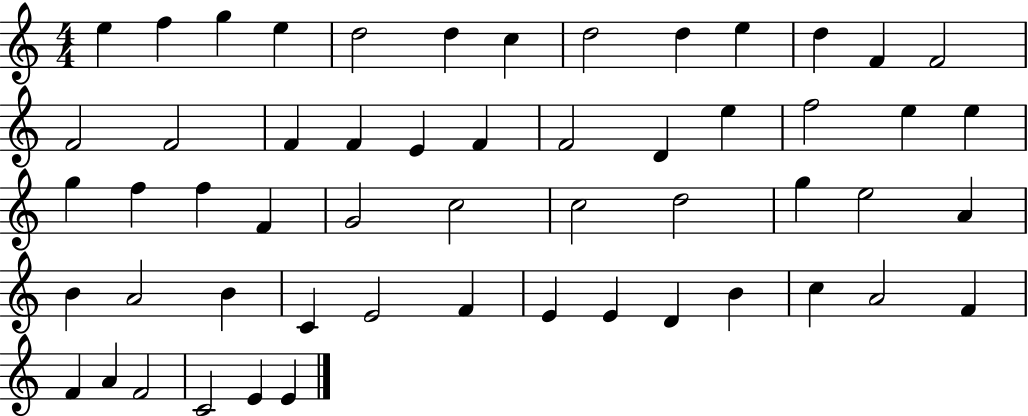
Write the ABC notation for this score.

X:1
T:
M:4/4
L:1/8
K:C
e2 f2 g2 e2 | d4 d2 c2 | d4 d2 e2 | d2 F2 F4 |
F4 F4 | F2 F2 E2 F2 | F4 D2 e2 | f4 e2 e2 |
g2 f2 f2 F2 | G4 c4 | c4 d4 | g2 e4 A2 |
B2 A4 B2 | C2 E4 F2 | E2 E2 D2 B2 | c2 A4 F2 |
F2 A2 F4 | C4 E2 E2 |]